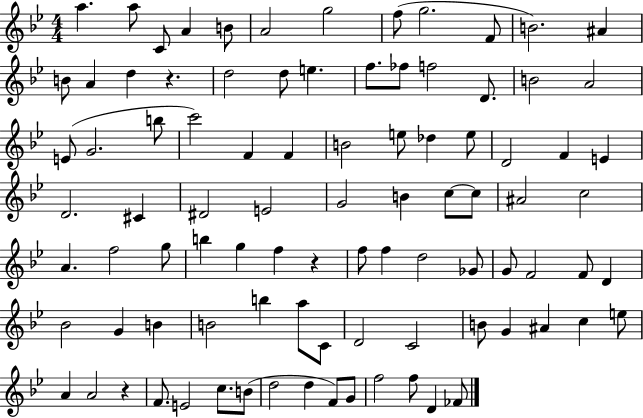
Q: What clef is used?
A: treble